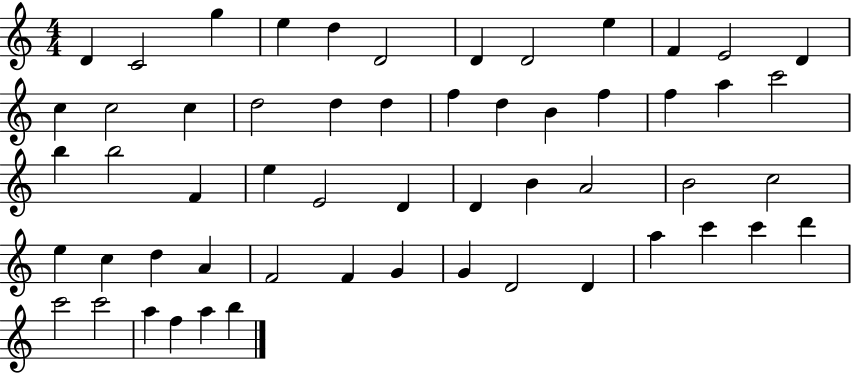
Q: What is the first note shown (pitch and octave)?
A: D4